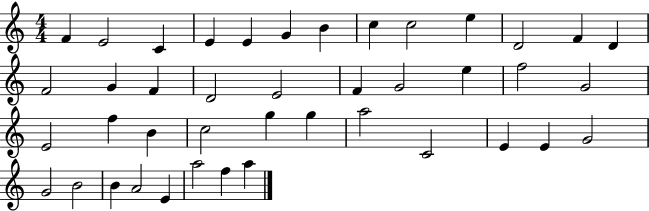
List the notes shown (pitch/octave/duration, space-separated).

F4/q E4/h C4/q E4/q E4/q G4/q B4/q C5/q C5/h E5/q D4/h F4/q D4/q F4/h G4/q F4/q D4/h E4/h F4/q G4/h E5/q F5/h G4/h E4/h F5/q B4/q C5/h G5/q G5/q A5/h C4/h E4/q E4/q G4/h G4/h B4/h B4/q A4/h E4/q A5/h F5/q A5/q